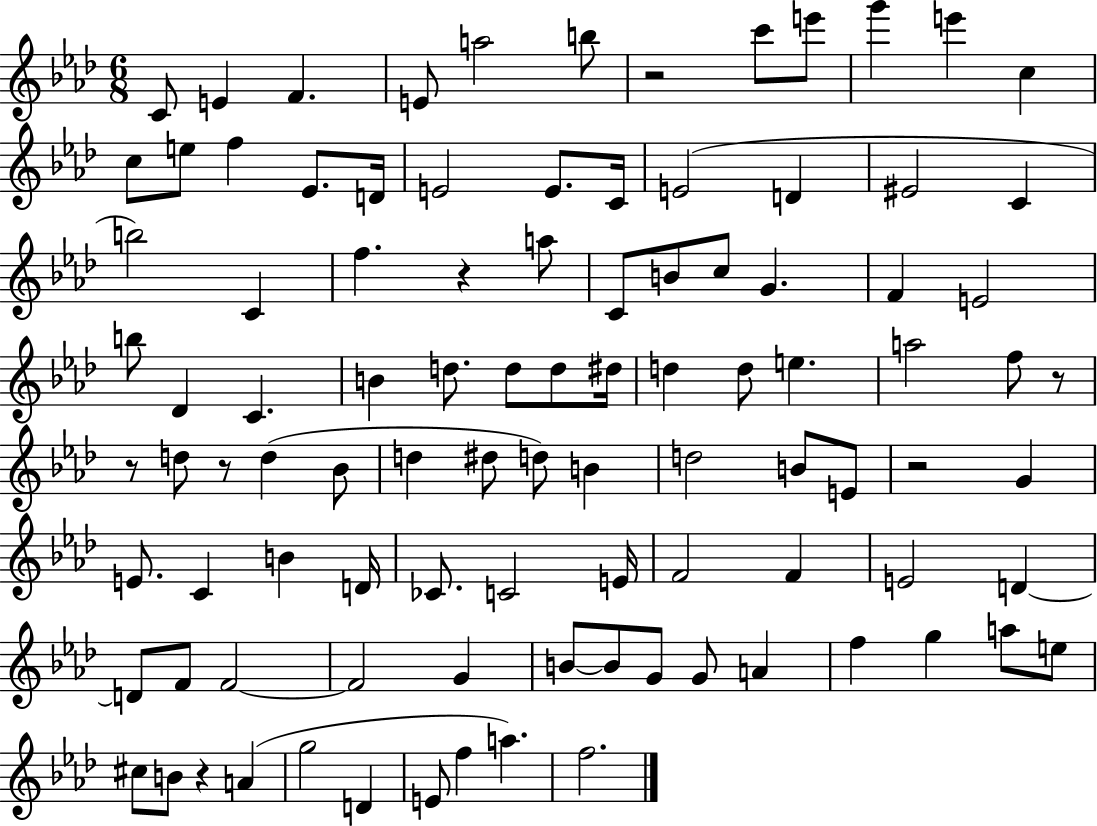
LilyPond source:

{
  \clef treble
  \numericTimeSignature
  \time 6/8
  \key aes \major
  c'8 e'4 f'4. | e'8 a''2 b''8 | r2 c'''8 e'''8 | g'''4 e'''4 c''4 | \break c''8 e''8 f''4 ees'8. d'16 | e'2 e'8. c'16 | e'2( d'4 | eis'2 c'4 | \break b''2) c'4 | f''4. r4 a''8 | c'8 b'8 c''8 g'4. | f'4 e'2 | \break b''8 des'4 c'4. | b'4 d''8. d''8 d''8 dis''16 | d''4 d''8 e''4. | a''2 f''8 r8 | \break r8 d''8 r8 d''4( bes'8 | d''4 dis''8 d''8) b'4 | d''2 b'8 e'8 | r2 g'4 | \break e'8. c'4 b'4 d'16 | ces'8. c'2 e'16 | f'2 f'4 | e'2 d'4~ | \break d'8 f'8 f'2~ | f'2 g'4 | b'8~ b'8 g'8 g'8 a'4 | f''4 g''4 a''8 e''8 | \break cis''8 b'8 r4 a'4( | g''2 d'4 | e'8 f''4 a''4.) | f''2. | \break \bar "|."
}